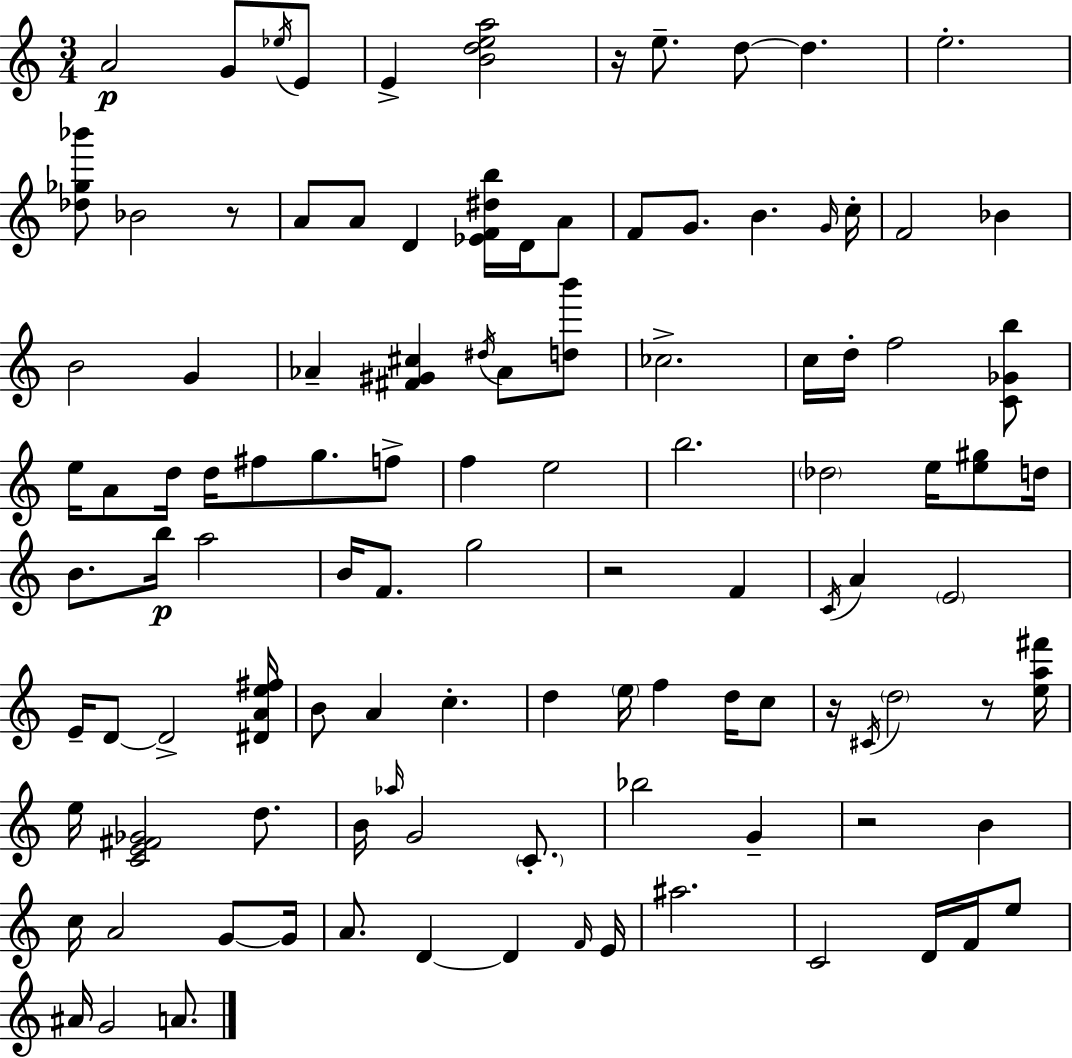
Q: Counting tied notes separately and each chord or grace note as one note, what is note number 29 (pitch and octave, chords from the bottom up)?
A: [F#4,G#4,C#5]